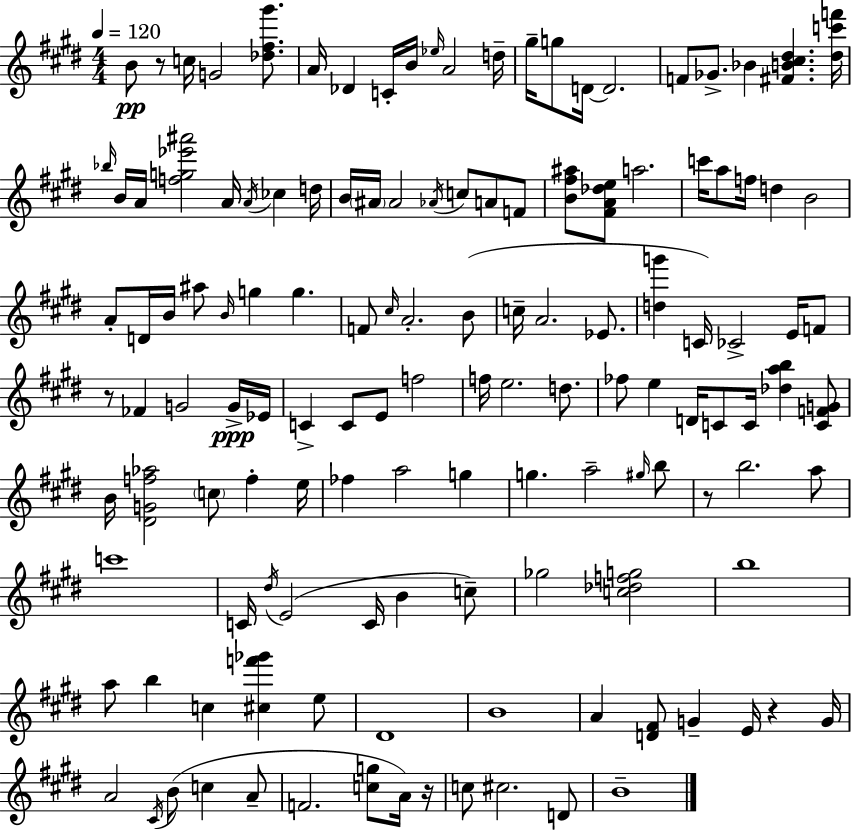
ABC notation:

X:1
T:
M:4/4
L:1/8
Q:1/4=120
K:E
!pp!B z =c/2 =G4 [_df^g']3/2 | A/2 _D2 .=C/2 B/2 {_e/2} A4 !tenuto!=d/2 | !tenuto!g/2 =g =D/2- =D6 | =F !accent!_G3/2 _B2 [^F=Bcd]3 [d=c'=f']/2 |
{_b/2} =B/2 A/2 [=f=g_e'^a']4 =A/2 {/=A/2} _c2 =d/2 | B/2 ^A/2 ^A4 {/_A/2} =c =A =F | [Bf^a] [F=A_de] =a6 | =c'/2 a =f/2 =d2 B4 |
.A =D/2 B/2 ^a {B/2} =g2 =g3 | =F {c/2} .A6 (B | !tenuto!=c/2 A6 _E3/2 | [=d=g']2 =C/2) !accent!_C4 E/2 =F |
z _F2 =G4 !ppp!!accent!=G/2 _E/2 | !accent!=C2 =C E =f4 | =f/2 e6 =d3/2 | _f e2 =D/2 =C =C/2 [_dab]2 [=C=F=G] |
B/2 [D=G=f_a]4 =c .=f2 e/2 | _f2 a4 =g2 | =g3 !tenuto!a4 {^g/2} b | z b6 a |
=c'8 | =C/2 {/d/2} (E4 =C/2 B2 !tenuto!=c) | _g4 [=c_d=f=g]4 | b8 |
a b2 =c2 [^c=f'_g']2 e | D8 | B8 | A2 [=DF] !tenuto!=G2 E/2 z2 =G/2 |
A4 {/C/2} (B =c2 !tenuto!A | =F6 [=c=g] A/2) z/2 | =c ^c6 =D | !tenuto!B8 |]